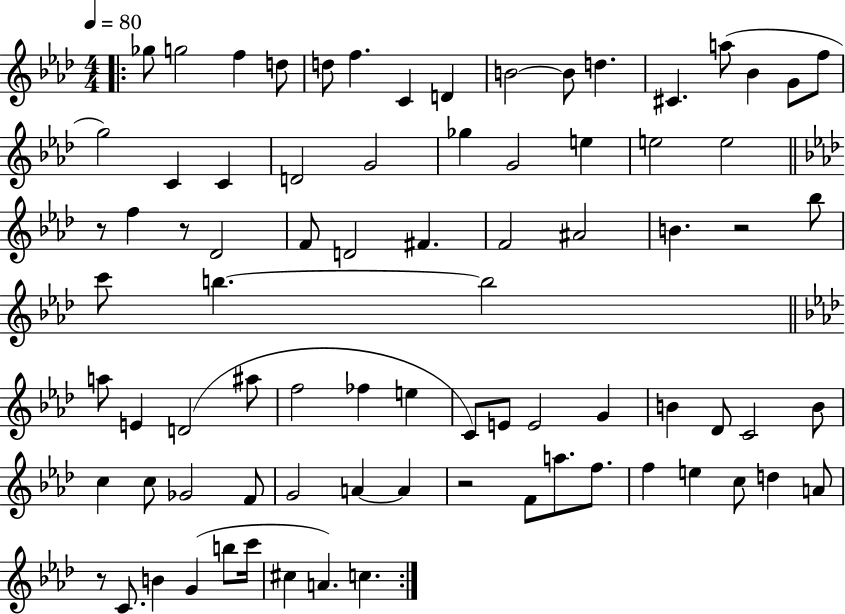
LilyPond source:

{
  \clef treble
  \numericTimeSignature
  \time 4/4
  \key aes \major
  \tempo 4 = 80
  \repeat volta 2 { \bar ".|:" ges''8 g''2 f''4 d''8 | d''8 f''4. c'4 d'4 | b'2~ b'8 d''4. | cis'4. a''8( bes'4 g'8 f''8 | \break g''2) c'4 c'4 | d'2 g'2 | ges''4 g'2 e''4 | e''2 e''2 | \break \bar "||" \break \key aes \major r8 f''4 r8 des'2 | f'8 d'2 fis'4. | f'2 ais'2 | b'4. r2 bes''8 | \break c'''8 b''4.~ b''2 | \bar "||" \break \key aes \major a''8 e'4 d'2( ais''8 | f''2 fes''4 e''4 | c'8) e'8 e'2 g'4 | b'4 des'8 c'2 b'8 | \break c''4 c''8 ges'2 f'8 | g'2 a'4~ a'4 | r2 f'8 a''8. f''8. | f''4 e''4 c''8 d''4 a'8 | \break r8 c'8. b'4 g'4( b''8 c'''16 | cis''4 a'4.) c''4. | }
}